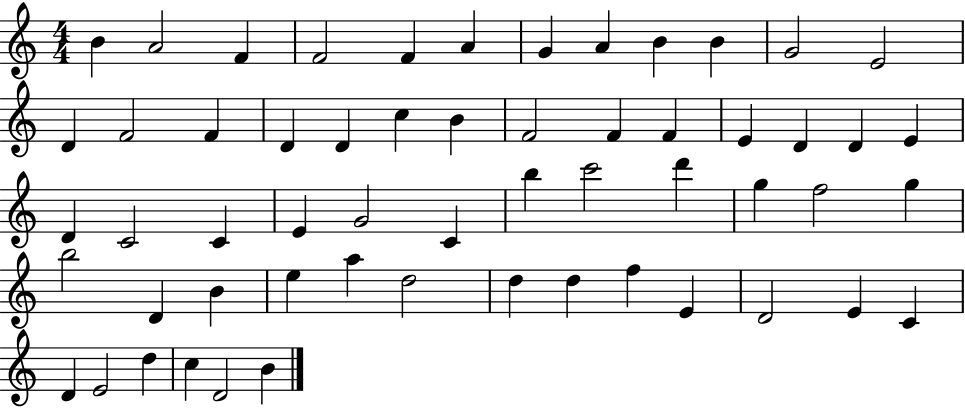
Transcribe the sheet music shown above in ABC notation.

X:1
T:
M:4/4
L:1/8
K:C
B2 A4 F2 | F4 F2 A2 | G2 A2 B2 B2 | G4 E4 |
D2 F4 F2 | D2 D2 c2 B2 | F4 F2 F2 | E2 D2 D2 E2 |
D2 C4 C2 | E2 G4 C2 | b2 c'4 d'2 | g2 f4 g2 |
b4 D2 B2 | e2 a2 d4 | d2 d2 f2 E2 | D4 E2 C2 |
D2 E4 d2 | c2 D4 B2 |]